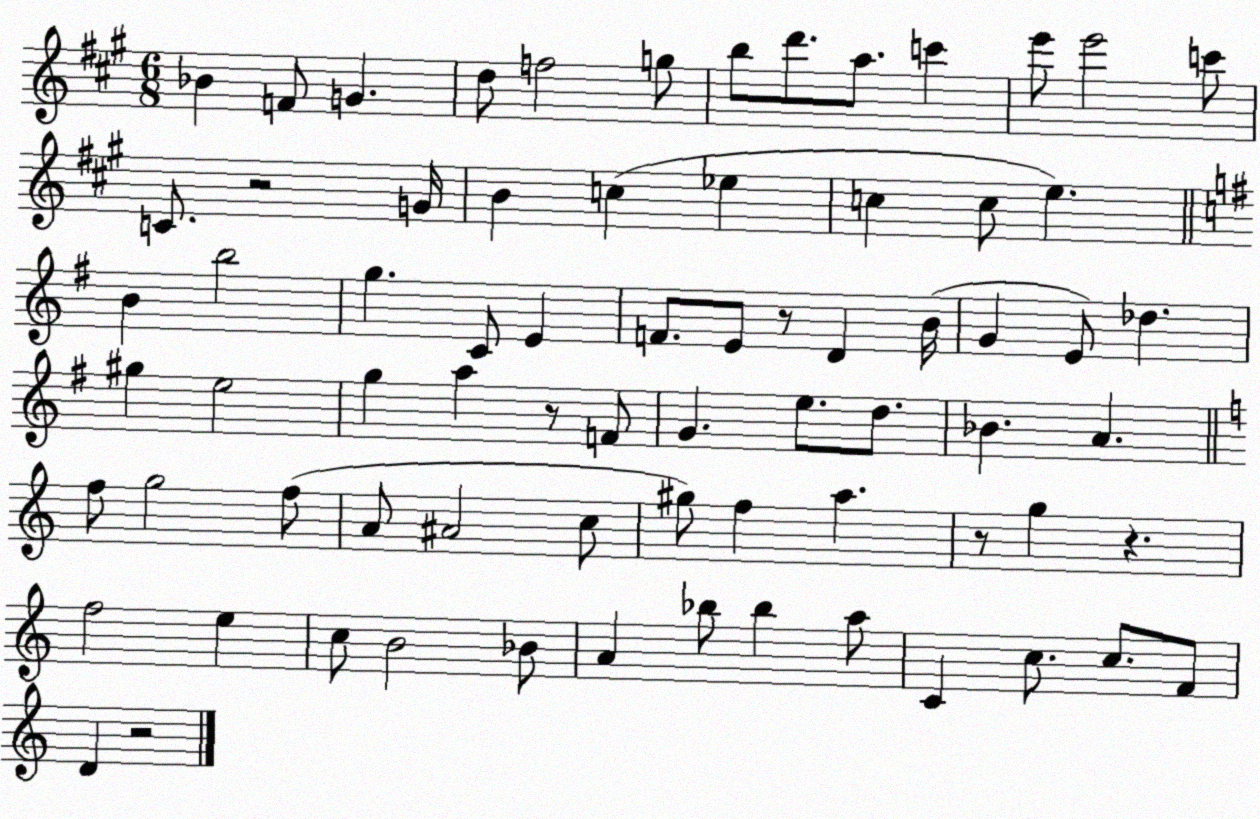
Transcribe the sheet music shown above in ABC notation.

X:1
T:
M:6/8
L:1/8
K:A
_B2 =F =G3 | d =f4 =g | b d'3/2 a3/2 =c'2 | e' e'4 =c' |
=C3/2 z4 =G/2 | B2 (=c2 _e2 | =c2 =c e3) ||
K:Em
B2 b4 | g3 C E2 | =F3/2 E z D2 (B/2 | G2 E) _d3 |
^g2 e4 | g2 a2 z =F | G3 e3/2 d3/2 | _B3 A3 ||
K:C
f g4 (f | A ^A4 c | ^g) f2 a3 | z g2 z3 |
f4 e2 | c B4 _B | A2 _b _b2 a | C2 c3/2 c3/2 F |
D2 z4 |]